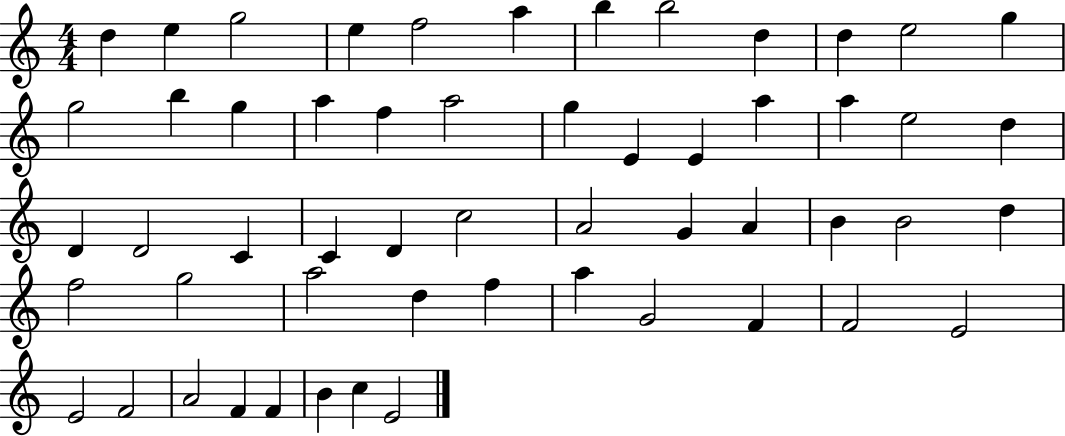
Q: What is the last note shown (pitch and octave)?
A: E4